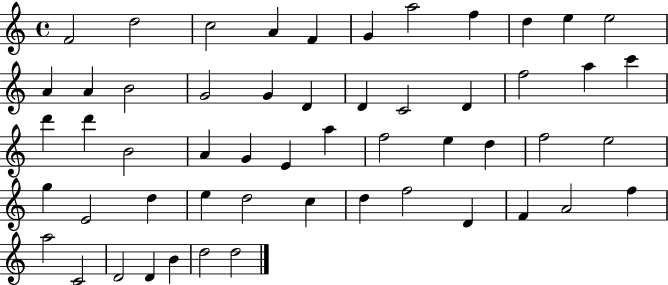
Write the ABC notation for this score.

X:1
T:
M:C
L:1/8
K:C
F4 d4 | c4 A2 F2 | G2 a4 f2 | d2 e2 e4 |
A2 A2 B4 | G4 G2 D2 | D2 C4 D2 | f4 a2 c'2 |
d'2 d'2 B4 | A2 G2 E2 a2 | f4 e2 d2 | f4 e4 |
g2 E4 d2 | e2 d4 c2 | d2 f4 D2 | F2 A4 f2 |
a4 C4 | D4 D2 B2 | d4 d4 |]